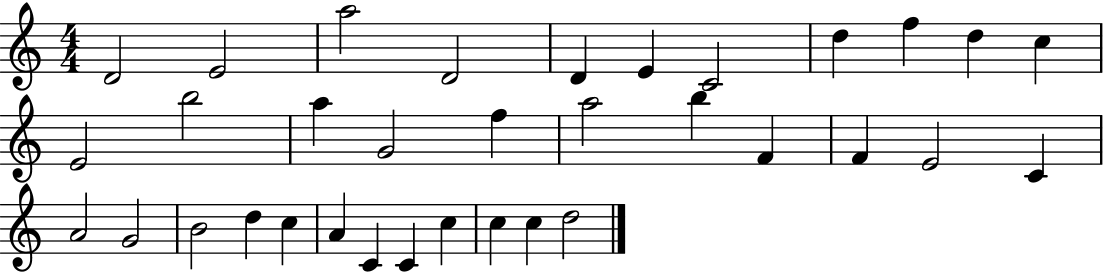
{
  \clef treble
  \numericTimeSignature
  \time 4/4
  \key c \major
  d'2 e'2 | a''2 d'2 | d'4 e'4 c'2 | d''4 f''4 d''4 c''4 | \break e'2 b''2 | a''4 g'2 f''4 | a''2 b''4 f'4 | f'4 e'2 c'4 | \break a'2 g'2 | b'2 d''4 c''4 | a'4 c'4 c'4 c''4 | c''4 c''4 d''2 | \break \bar "|."
}